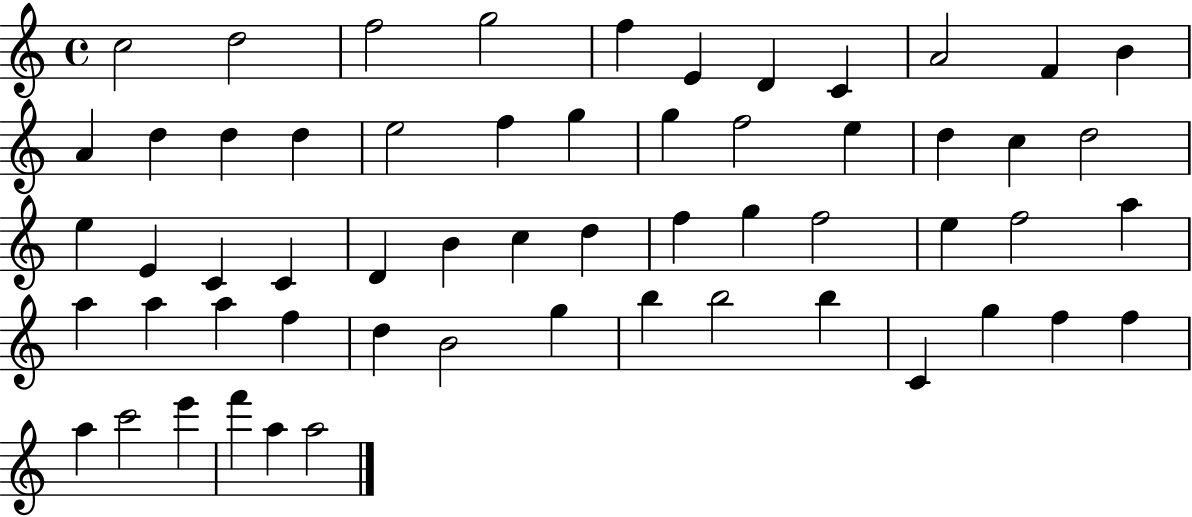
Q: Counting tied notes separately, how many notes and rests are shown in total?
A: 58